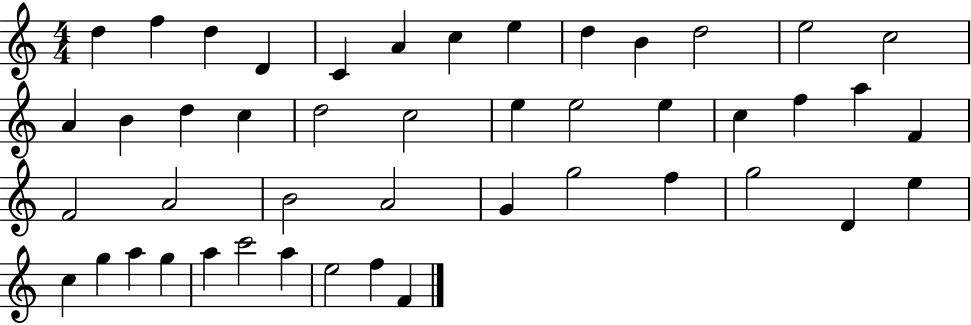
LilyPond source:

{
  \clef treble
  \numericTimeSignature
  \time 4/4
  \key c \major
  d''4 f''4 d''4 d'4 | c'4 a'4 c''4 e''4 | d''4 b'4 d''2 | e''2 c''2 | \break a'4 b'4 d''4 c''4 | d''2 c''2 | e''4 e''2 e''4 | c''4 f''4 a''4 f'4 | \break f'2 a'2 | b'2 a'2 | g'4 g''2 f''4 | g''2 d'4 e''4 | \break c''4 g''4 a''4 g''4 | a''4 c'''2 a''4 | e''2 f''4 f'4 | \bar "|."
}